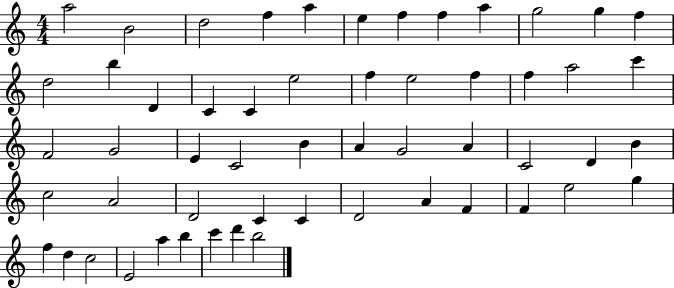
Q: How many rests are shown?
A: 0